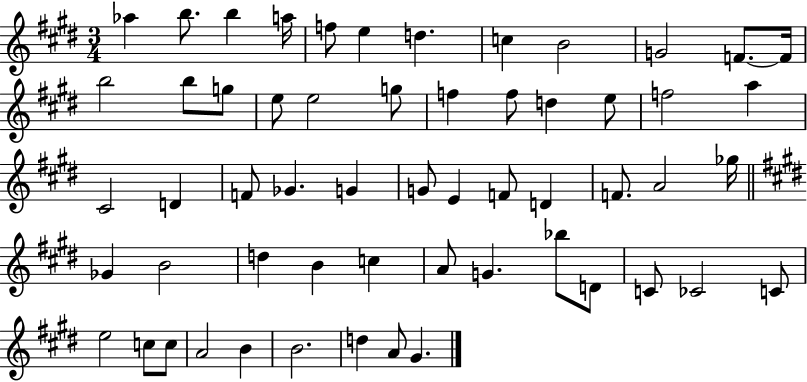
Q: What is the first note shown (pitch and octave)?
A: Ab5